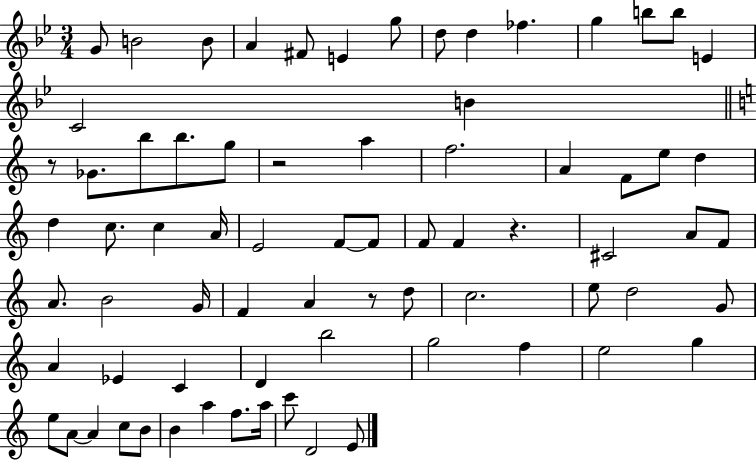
{
  \clef treble
  \numericTimeSignature
  \time 3/4
  \key bes \major
  g'8 b'2 b'8 | a'4 fis'8 e'4 g''8 | d''8 d''4 fes''4. | g''4 b''8 b''8 e'4 | \break c'2 b'4 | \bar "||" \break \key c \major r8 ges'8. b''8 b''8. g''8 | r2 a''4 | f''2. | a'4 f'8 e''8 d''4 | \break d''4 c''8. c''4 a'16 | e'2 f'8~ f'8 | f'8 f'4 r4. | cis'2 a'8 f'8 | \break a'8. b'2 g'16 | f'4 a'4 r8 d''8 | c''2. | e''8 d''2 g'8 | \break a'4 ees'4 c'4 | d'4 b''2 | g''2 f''4 | e''2 g''4 | \break e''8 a'8~ a'4 c''8 b'8 | b'4 a''4 f''8. a''16 | c'''8 d'2 e'8 | \bar "|."
}